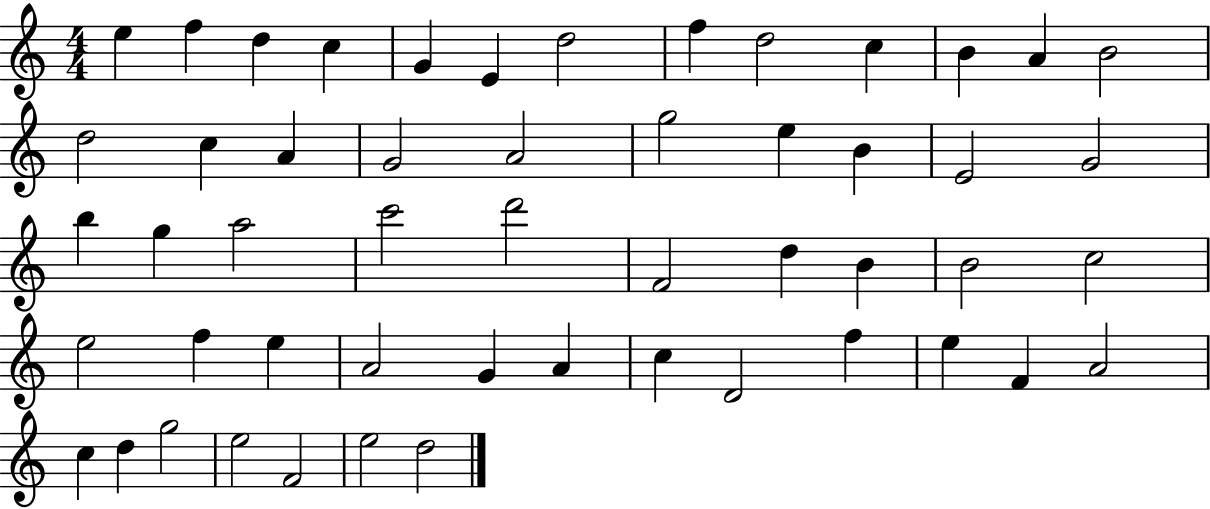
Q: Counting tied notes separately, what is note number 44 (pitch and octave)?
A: F4